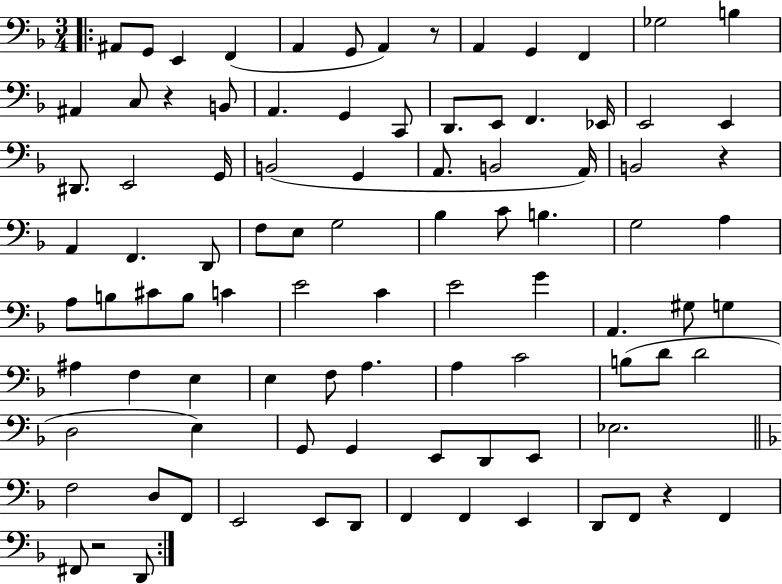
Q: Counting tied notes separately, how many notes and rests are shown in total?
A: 94